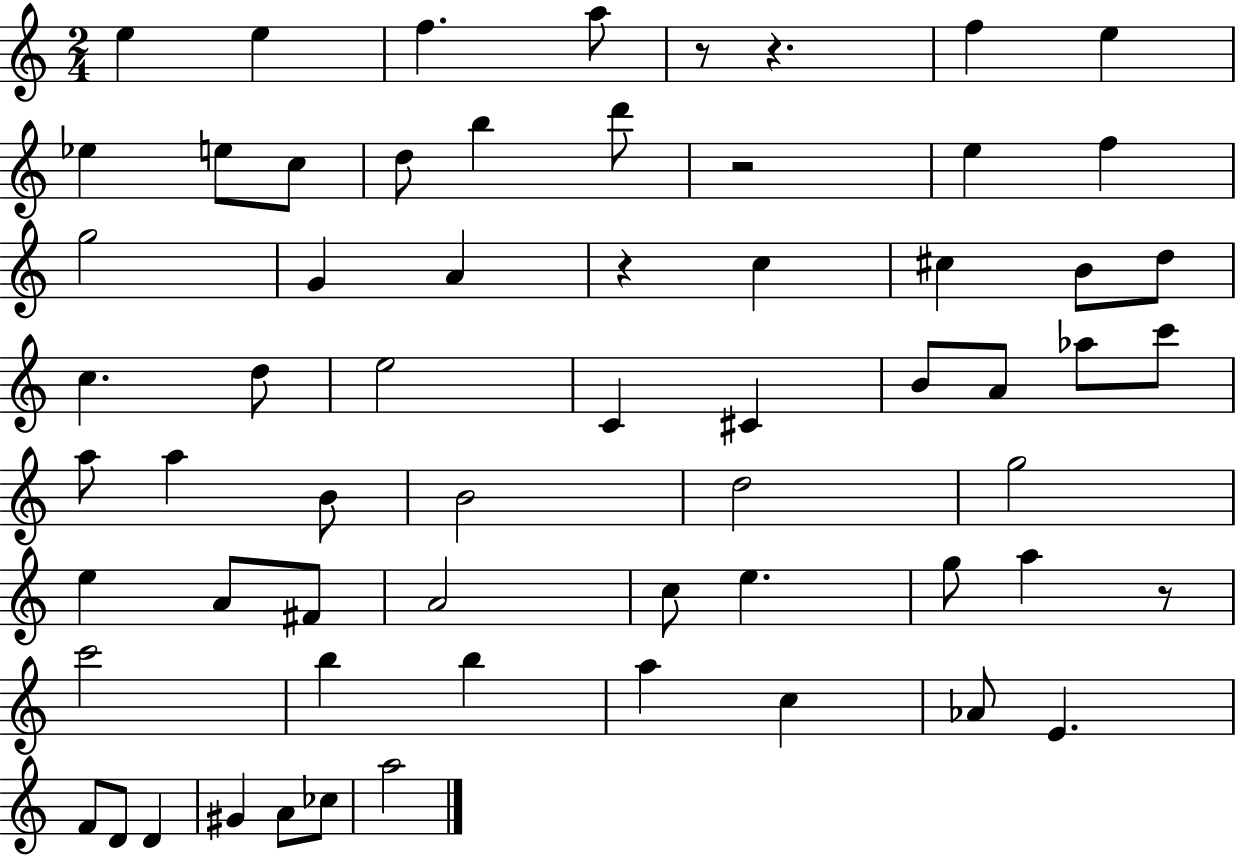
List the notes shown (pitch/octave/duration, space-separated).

E5/q E5/q F5/q. A5/e R/e R/q. F5/q E5/q Eb5/q E5/e C5/e D5/e B5/q D6/e R/h E5/q F5/q G5/h G4/q A4/q R/q C5/q C#5/q B4/e D5/e C5/q. D5/e E5/h C4/q C#4/q B4/e A4/e Ab5/e C6/e A5/e A5/q B4/e B4/h D5/h G5/h E5/q A4/e F#4/e A4/h C5/e E5/q. G5/e A5/q R/e C6/h B5/q B5/q A5/q C5/q Ab4/e E4/q. F4/e D4/e D4/q G#4/q A4/e Cb5/e A5/h